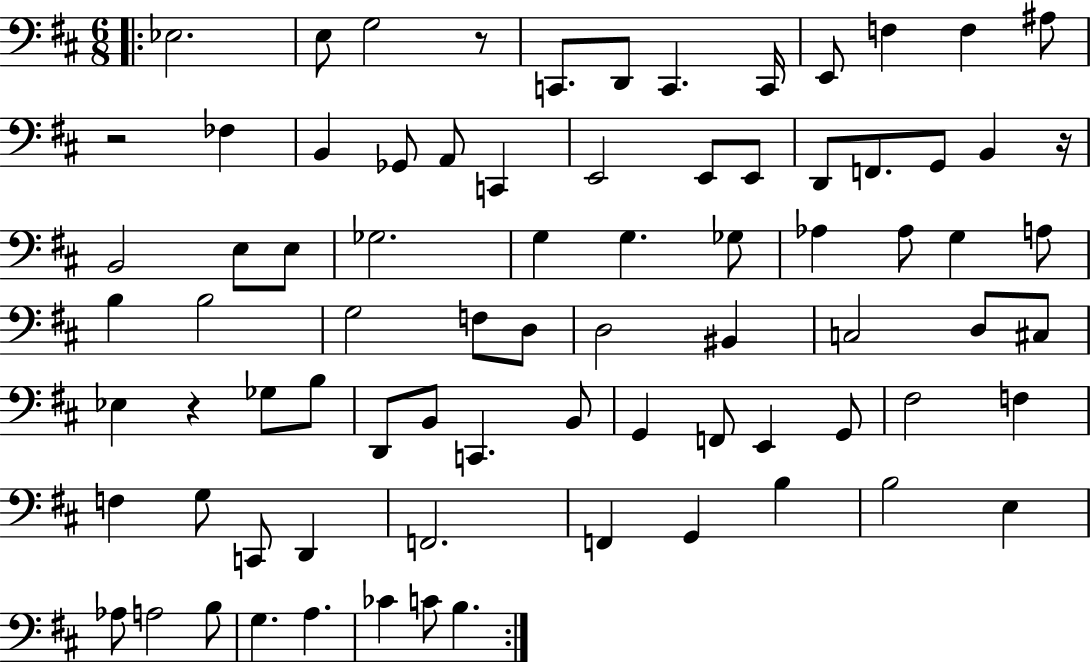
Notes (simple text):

Eb3/h. E3/e G3/h R/e C2/e. D2/e C2/q. C2/s E2/e F3/q F3/q A#3/e R/h Fb3/q B2/q Gb2/e A2/e C2/q E2/h E2/e E2/e D2/e F2/e. G2/e B2/q R/s B2/h E3/e E3/e Gb3/h. G3/q G3/q. Gb3/e Ab3/q Ab3/e G3/q A3/e B3/q B3/h G3/h F3/e D3/e D3/h B#2/q C3/h D3/e C#3/e Eb3/q R/q Gb3/e B3/e D2/e B2/e C2/q. B2/e G2/q F2/e E2/q G2/e F#3/h F3/q F3/q G3/e C2/e D2/q F2/h. F2/q G2/q B3/q B3/h E3/q Ab3/e A3/h B3/e G3/q. A3/q. Cb4/q C4/e B3/q.